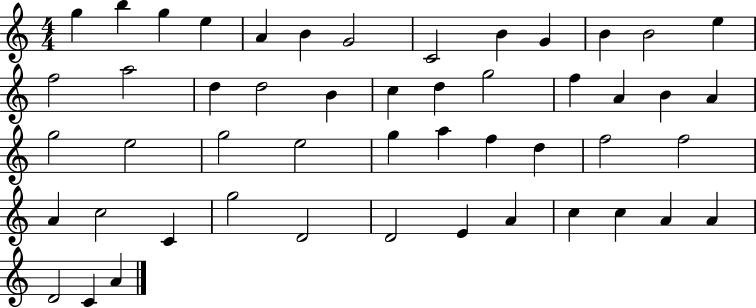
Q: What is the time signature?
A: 4/4